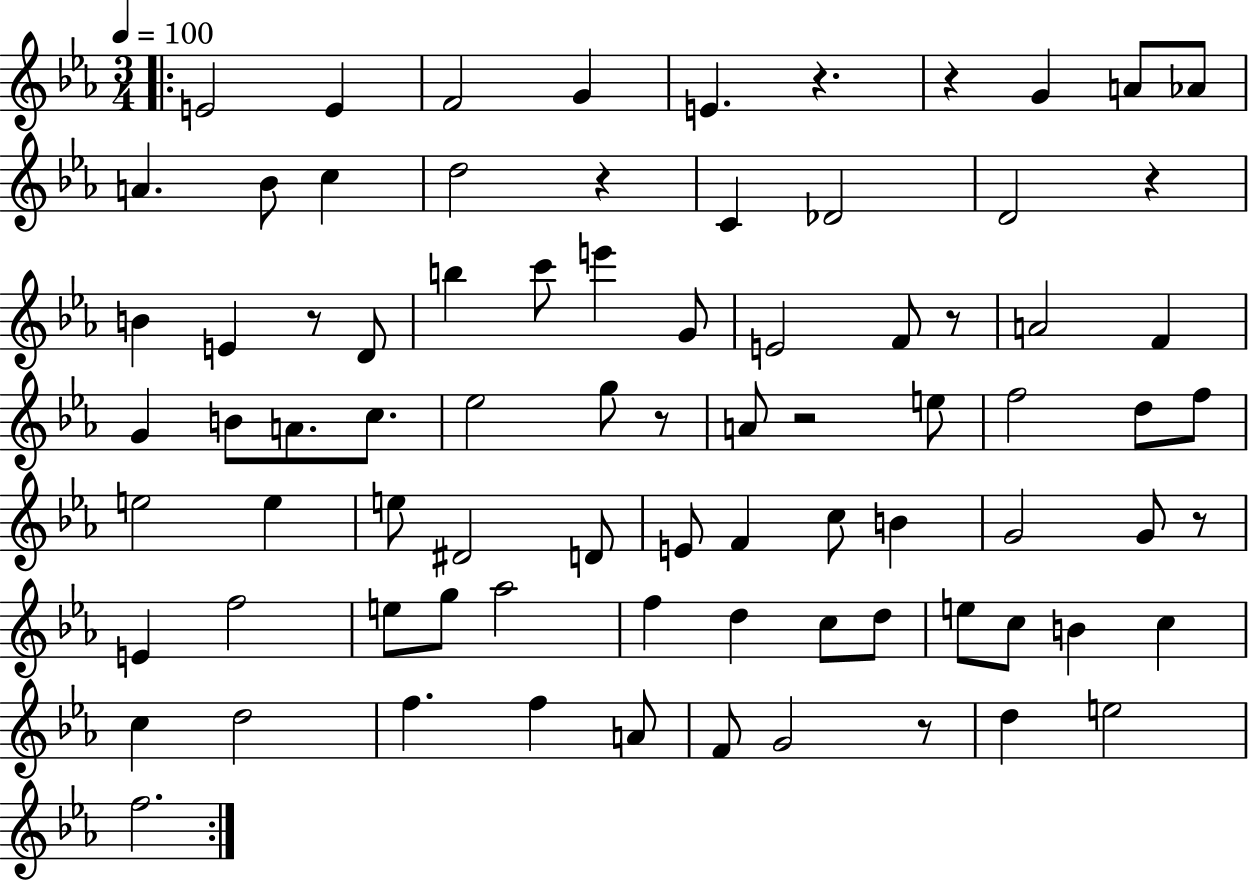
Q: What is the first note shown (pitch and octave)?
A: E4